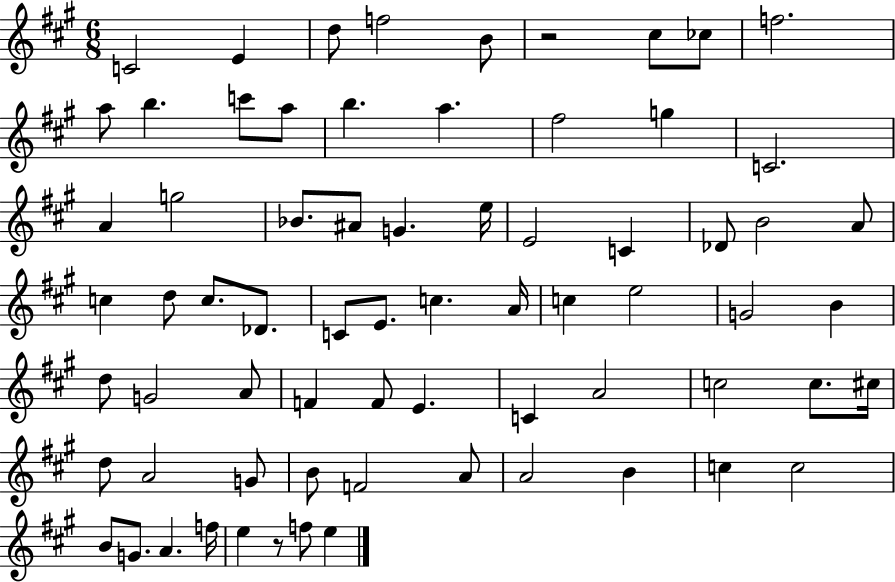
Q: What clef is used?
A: treble